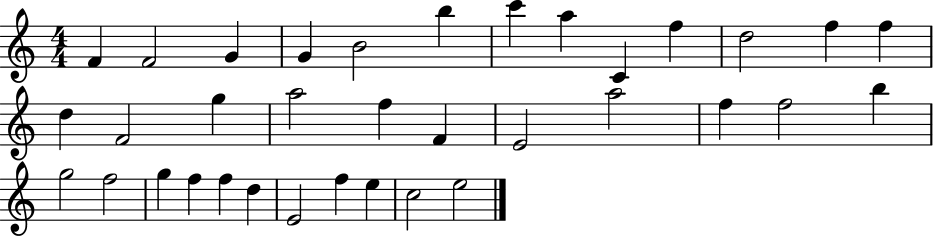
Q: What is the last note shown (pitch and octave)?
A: E5